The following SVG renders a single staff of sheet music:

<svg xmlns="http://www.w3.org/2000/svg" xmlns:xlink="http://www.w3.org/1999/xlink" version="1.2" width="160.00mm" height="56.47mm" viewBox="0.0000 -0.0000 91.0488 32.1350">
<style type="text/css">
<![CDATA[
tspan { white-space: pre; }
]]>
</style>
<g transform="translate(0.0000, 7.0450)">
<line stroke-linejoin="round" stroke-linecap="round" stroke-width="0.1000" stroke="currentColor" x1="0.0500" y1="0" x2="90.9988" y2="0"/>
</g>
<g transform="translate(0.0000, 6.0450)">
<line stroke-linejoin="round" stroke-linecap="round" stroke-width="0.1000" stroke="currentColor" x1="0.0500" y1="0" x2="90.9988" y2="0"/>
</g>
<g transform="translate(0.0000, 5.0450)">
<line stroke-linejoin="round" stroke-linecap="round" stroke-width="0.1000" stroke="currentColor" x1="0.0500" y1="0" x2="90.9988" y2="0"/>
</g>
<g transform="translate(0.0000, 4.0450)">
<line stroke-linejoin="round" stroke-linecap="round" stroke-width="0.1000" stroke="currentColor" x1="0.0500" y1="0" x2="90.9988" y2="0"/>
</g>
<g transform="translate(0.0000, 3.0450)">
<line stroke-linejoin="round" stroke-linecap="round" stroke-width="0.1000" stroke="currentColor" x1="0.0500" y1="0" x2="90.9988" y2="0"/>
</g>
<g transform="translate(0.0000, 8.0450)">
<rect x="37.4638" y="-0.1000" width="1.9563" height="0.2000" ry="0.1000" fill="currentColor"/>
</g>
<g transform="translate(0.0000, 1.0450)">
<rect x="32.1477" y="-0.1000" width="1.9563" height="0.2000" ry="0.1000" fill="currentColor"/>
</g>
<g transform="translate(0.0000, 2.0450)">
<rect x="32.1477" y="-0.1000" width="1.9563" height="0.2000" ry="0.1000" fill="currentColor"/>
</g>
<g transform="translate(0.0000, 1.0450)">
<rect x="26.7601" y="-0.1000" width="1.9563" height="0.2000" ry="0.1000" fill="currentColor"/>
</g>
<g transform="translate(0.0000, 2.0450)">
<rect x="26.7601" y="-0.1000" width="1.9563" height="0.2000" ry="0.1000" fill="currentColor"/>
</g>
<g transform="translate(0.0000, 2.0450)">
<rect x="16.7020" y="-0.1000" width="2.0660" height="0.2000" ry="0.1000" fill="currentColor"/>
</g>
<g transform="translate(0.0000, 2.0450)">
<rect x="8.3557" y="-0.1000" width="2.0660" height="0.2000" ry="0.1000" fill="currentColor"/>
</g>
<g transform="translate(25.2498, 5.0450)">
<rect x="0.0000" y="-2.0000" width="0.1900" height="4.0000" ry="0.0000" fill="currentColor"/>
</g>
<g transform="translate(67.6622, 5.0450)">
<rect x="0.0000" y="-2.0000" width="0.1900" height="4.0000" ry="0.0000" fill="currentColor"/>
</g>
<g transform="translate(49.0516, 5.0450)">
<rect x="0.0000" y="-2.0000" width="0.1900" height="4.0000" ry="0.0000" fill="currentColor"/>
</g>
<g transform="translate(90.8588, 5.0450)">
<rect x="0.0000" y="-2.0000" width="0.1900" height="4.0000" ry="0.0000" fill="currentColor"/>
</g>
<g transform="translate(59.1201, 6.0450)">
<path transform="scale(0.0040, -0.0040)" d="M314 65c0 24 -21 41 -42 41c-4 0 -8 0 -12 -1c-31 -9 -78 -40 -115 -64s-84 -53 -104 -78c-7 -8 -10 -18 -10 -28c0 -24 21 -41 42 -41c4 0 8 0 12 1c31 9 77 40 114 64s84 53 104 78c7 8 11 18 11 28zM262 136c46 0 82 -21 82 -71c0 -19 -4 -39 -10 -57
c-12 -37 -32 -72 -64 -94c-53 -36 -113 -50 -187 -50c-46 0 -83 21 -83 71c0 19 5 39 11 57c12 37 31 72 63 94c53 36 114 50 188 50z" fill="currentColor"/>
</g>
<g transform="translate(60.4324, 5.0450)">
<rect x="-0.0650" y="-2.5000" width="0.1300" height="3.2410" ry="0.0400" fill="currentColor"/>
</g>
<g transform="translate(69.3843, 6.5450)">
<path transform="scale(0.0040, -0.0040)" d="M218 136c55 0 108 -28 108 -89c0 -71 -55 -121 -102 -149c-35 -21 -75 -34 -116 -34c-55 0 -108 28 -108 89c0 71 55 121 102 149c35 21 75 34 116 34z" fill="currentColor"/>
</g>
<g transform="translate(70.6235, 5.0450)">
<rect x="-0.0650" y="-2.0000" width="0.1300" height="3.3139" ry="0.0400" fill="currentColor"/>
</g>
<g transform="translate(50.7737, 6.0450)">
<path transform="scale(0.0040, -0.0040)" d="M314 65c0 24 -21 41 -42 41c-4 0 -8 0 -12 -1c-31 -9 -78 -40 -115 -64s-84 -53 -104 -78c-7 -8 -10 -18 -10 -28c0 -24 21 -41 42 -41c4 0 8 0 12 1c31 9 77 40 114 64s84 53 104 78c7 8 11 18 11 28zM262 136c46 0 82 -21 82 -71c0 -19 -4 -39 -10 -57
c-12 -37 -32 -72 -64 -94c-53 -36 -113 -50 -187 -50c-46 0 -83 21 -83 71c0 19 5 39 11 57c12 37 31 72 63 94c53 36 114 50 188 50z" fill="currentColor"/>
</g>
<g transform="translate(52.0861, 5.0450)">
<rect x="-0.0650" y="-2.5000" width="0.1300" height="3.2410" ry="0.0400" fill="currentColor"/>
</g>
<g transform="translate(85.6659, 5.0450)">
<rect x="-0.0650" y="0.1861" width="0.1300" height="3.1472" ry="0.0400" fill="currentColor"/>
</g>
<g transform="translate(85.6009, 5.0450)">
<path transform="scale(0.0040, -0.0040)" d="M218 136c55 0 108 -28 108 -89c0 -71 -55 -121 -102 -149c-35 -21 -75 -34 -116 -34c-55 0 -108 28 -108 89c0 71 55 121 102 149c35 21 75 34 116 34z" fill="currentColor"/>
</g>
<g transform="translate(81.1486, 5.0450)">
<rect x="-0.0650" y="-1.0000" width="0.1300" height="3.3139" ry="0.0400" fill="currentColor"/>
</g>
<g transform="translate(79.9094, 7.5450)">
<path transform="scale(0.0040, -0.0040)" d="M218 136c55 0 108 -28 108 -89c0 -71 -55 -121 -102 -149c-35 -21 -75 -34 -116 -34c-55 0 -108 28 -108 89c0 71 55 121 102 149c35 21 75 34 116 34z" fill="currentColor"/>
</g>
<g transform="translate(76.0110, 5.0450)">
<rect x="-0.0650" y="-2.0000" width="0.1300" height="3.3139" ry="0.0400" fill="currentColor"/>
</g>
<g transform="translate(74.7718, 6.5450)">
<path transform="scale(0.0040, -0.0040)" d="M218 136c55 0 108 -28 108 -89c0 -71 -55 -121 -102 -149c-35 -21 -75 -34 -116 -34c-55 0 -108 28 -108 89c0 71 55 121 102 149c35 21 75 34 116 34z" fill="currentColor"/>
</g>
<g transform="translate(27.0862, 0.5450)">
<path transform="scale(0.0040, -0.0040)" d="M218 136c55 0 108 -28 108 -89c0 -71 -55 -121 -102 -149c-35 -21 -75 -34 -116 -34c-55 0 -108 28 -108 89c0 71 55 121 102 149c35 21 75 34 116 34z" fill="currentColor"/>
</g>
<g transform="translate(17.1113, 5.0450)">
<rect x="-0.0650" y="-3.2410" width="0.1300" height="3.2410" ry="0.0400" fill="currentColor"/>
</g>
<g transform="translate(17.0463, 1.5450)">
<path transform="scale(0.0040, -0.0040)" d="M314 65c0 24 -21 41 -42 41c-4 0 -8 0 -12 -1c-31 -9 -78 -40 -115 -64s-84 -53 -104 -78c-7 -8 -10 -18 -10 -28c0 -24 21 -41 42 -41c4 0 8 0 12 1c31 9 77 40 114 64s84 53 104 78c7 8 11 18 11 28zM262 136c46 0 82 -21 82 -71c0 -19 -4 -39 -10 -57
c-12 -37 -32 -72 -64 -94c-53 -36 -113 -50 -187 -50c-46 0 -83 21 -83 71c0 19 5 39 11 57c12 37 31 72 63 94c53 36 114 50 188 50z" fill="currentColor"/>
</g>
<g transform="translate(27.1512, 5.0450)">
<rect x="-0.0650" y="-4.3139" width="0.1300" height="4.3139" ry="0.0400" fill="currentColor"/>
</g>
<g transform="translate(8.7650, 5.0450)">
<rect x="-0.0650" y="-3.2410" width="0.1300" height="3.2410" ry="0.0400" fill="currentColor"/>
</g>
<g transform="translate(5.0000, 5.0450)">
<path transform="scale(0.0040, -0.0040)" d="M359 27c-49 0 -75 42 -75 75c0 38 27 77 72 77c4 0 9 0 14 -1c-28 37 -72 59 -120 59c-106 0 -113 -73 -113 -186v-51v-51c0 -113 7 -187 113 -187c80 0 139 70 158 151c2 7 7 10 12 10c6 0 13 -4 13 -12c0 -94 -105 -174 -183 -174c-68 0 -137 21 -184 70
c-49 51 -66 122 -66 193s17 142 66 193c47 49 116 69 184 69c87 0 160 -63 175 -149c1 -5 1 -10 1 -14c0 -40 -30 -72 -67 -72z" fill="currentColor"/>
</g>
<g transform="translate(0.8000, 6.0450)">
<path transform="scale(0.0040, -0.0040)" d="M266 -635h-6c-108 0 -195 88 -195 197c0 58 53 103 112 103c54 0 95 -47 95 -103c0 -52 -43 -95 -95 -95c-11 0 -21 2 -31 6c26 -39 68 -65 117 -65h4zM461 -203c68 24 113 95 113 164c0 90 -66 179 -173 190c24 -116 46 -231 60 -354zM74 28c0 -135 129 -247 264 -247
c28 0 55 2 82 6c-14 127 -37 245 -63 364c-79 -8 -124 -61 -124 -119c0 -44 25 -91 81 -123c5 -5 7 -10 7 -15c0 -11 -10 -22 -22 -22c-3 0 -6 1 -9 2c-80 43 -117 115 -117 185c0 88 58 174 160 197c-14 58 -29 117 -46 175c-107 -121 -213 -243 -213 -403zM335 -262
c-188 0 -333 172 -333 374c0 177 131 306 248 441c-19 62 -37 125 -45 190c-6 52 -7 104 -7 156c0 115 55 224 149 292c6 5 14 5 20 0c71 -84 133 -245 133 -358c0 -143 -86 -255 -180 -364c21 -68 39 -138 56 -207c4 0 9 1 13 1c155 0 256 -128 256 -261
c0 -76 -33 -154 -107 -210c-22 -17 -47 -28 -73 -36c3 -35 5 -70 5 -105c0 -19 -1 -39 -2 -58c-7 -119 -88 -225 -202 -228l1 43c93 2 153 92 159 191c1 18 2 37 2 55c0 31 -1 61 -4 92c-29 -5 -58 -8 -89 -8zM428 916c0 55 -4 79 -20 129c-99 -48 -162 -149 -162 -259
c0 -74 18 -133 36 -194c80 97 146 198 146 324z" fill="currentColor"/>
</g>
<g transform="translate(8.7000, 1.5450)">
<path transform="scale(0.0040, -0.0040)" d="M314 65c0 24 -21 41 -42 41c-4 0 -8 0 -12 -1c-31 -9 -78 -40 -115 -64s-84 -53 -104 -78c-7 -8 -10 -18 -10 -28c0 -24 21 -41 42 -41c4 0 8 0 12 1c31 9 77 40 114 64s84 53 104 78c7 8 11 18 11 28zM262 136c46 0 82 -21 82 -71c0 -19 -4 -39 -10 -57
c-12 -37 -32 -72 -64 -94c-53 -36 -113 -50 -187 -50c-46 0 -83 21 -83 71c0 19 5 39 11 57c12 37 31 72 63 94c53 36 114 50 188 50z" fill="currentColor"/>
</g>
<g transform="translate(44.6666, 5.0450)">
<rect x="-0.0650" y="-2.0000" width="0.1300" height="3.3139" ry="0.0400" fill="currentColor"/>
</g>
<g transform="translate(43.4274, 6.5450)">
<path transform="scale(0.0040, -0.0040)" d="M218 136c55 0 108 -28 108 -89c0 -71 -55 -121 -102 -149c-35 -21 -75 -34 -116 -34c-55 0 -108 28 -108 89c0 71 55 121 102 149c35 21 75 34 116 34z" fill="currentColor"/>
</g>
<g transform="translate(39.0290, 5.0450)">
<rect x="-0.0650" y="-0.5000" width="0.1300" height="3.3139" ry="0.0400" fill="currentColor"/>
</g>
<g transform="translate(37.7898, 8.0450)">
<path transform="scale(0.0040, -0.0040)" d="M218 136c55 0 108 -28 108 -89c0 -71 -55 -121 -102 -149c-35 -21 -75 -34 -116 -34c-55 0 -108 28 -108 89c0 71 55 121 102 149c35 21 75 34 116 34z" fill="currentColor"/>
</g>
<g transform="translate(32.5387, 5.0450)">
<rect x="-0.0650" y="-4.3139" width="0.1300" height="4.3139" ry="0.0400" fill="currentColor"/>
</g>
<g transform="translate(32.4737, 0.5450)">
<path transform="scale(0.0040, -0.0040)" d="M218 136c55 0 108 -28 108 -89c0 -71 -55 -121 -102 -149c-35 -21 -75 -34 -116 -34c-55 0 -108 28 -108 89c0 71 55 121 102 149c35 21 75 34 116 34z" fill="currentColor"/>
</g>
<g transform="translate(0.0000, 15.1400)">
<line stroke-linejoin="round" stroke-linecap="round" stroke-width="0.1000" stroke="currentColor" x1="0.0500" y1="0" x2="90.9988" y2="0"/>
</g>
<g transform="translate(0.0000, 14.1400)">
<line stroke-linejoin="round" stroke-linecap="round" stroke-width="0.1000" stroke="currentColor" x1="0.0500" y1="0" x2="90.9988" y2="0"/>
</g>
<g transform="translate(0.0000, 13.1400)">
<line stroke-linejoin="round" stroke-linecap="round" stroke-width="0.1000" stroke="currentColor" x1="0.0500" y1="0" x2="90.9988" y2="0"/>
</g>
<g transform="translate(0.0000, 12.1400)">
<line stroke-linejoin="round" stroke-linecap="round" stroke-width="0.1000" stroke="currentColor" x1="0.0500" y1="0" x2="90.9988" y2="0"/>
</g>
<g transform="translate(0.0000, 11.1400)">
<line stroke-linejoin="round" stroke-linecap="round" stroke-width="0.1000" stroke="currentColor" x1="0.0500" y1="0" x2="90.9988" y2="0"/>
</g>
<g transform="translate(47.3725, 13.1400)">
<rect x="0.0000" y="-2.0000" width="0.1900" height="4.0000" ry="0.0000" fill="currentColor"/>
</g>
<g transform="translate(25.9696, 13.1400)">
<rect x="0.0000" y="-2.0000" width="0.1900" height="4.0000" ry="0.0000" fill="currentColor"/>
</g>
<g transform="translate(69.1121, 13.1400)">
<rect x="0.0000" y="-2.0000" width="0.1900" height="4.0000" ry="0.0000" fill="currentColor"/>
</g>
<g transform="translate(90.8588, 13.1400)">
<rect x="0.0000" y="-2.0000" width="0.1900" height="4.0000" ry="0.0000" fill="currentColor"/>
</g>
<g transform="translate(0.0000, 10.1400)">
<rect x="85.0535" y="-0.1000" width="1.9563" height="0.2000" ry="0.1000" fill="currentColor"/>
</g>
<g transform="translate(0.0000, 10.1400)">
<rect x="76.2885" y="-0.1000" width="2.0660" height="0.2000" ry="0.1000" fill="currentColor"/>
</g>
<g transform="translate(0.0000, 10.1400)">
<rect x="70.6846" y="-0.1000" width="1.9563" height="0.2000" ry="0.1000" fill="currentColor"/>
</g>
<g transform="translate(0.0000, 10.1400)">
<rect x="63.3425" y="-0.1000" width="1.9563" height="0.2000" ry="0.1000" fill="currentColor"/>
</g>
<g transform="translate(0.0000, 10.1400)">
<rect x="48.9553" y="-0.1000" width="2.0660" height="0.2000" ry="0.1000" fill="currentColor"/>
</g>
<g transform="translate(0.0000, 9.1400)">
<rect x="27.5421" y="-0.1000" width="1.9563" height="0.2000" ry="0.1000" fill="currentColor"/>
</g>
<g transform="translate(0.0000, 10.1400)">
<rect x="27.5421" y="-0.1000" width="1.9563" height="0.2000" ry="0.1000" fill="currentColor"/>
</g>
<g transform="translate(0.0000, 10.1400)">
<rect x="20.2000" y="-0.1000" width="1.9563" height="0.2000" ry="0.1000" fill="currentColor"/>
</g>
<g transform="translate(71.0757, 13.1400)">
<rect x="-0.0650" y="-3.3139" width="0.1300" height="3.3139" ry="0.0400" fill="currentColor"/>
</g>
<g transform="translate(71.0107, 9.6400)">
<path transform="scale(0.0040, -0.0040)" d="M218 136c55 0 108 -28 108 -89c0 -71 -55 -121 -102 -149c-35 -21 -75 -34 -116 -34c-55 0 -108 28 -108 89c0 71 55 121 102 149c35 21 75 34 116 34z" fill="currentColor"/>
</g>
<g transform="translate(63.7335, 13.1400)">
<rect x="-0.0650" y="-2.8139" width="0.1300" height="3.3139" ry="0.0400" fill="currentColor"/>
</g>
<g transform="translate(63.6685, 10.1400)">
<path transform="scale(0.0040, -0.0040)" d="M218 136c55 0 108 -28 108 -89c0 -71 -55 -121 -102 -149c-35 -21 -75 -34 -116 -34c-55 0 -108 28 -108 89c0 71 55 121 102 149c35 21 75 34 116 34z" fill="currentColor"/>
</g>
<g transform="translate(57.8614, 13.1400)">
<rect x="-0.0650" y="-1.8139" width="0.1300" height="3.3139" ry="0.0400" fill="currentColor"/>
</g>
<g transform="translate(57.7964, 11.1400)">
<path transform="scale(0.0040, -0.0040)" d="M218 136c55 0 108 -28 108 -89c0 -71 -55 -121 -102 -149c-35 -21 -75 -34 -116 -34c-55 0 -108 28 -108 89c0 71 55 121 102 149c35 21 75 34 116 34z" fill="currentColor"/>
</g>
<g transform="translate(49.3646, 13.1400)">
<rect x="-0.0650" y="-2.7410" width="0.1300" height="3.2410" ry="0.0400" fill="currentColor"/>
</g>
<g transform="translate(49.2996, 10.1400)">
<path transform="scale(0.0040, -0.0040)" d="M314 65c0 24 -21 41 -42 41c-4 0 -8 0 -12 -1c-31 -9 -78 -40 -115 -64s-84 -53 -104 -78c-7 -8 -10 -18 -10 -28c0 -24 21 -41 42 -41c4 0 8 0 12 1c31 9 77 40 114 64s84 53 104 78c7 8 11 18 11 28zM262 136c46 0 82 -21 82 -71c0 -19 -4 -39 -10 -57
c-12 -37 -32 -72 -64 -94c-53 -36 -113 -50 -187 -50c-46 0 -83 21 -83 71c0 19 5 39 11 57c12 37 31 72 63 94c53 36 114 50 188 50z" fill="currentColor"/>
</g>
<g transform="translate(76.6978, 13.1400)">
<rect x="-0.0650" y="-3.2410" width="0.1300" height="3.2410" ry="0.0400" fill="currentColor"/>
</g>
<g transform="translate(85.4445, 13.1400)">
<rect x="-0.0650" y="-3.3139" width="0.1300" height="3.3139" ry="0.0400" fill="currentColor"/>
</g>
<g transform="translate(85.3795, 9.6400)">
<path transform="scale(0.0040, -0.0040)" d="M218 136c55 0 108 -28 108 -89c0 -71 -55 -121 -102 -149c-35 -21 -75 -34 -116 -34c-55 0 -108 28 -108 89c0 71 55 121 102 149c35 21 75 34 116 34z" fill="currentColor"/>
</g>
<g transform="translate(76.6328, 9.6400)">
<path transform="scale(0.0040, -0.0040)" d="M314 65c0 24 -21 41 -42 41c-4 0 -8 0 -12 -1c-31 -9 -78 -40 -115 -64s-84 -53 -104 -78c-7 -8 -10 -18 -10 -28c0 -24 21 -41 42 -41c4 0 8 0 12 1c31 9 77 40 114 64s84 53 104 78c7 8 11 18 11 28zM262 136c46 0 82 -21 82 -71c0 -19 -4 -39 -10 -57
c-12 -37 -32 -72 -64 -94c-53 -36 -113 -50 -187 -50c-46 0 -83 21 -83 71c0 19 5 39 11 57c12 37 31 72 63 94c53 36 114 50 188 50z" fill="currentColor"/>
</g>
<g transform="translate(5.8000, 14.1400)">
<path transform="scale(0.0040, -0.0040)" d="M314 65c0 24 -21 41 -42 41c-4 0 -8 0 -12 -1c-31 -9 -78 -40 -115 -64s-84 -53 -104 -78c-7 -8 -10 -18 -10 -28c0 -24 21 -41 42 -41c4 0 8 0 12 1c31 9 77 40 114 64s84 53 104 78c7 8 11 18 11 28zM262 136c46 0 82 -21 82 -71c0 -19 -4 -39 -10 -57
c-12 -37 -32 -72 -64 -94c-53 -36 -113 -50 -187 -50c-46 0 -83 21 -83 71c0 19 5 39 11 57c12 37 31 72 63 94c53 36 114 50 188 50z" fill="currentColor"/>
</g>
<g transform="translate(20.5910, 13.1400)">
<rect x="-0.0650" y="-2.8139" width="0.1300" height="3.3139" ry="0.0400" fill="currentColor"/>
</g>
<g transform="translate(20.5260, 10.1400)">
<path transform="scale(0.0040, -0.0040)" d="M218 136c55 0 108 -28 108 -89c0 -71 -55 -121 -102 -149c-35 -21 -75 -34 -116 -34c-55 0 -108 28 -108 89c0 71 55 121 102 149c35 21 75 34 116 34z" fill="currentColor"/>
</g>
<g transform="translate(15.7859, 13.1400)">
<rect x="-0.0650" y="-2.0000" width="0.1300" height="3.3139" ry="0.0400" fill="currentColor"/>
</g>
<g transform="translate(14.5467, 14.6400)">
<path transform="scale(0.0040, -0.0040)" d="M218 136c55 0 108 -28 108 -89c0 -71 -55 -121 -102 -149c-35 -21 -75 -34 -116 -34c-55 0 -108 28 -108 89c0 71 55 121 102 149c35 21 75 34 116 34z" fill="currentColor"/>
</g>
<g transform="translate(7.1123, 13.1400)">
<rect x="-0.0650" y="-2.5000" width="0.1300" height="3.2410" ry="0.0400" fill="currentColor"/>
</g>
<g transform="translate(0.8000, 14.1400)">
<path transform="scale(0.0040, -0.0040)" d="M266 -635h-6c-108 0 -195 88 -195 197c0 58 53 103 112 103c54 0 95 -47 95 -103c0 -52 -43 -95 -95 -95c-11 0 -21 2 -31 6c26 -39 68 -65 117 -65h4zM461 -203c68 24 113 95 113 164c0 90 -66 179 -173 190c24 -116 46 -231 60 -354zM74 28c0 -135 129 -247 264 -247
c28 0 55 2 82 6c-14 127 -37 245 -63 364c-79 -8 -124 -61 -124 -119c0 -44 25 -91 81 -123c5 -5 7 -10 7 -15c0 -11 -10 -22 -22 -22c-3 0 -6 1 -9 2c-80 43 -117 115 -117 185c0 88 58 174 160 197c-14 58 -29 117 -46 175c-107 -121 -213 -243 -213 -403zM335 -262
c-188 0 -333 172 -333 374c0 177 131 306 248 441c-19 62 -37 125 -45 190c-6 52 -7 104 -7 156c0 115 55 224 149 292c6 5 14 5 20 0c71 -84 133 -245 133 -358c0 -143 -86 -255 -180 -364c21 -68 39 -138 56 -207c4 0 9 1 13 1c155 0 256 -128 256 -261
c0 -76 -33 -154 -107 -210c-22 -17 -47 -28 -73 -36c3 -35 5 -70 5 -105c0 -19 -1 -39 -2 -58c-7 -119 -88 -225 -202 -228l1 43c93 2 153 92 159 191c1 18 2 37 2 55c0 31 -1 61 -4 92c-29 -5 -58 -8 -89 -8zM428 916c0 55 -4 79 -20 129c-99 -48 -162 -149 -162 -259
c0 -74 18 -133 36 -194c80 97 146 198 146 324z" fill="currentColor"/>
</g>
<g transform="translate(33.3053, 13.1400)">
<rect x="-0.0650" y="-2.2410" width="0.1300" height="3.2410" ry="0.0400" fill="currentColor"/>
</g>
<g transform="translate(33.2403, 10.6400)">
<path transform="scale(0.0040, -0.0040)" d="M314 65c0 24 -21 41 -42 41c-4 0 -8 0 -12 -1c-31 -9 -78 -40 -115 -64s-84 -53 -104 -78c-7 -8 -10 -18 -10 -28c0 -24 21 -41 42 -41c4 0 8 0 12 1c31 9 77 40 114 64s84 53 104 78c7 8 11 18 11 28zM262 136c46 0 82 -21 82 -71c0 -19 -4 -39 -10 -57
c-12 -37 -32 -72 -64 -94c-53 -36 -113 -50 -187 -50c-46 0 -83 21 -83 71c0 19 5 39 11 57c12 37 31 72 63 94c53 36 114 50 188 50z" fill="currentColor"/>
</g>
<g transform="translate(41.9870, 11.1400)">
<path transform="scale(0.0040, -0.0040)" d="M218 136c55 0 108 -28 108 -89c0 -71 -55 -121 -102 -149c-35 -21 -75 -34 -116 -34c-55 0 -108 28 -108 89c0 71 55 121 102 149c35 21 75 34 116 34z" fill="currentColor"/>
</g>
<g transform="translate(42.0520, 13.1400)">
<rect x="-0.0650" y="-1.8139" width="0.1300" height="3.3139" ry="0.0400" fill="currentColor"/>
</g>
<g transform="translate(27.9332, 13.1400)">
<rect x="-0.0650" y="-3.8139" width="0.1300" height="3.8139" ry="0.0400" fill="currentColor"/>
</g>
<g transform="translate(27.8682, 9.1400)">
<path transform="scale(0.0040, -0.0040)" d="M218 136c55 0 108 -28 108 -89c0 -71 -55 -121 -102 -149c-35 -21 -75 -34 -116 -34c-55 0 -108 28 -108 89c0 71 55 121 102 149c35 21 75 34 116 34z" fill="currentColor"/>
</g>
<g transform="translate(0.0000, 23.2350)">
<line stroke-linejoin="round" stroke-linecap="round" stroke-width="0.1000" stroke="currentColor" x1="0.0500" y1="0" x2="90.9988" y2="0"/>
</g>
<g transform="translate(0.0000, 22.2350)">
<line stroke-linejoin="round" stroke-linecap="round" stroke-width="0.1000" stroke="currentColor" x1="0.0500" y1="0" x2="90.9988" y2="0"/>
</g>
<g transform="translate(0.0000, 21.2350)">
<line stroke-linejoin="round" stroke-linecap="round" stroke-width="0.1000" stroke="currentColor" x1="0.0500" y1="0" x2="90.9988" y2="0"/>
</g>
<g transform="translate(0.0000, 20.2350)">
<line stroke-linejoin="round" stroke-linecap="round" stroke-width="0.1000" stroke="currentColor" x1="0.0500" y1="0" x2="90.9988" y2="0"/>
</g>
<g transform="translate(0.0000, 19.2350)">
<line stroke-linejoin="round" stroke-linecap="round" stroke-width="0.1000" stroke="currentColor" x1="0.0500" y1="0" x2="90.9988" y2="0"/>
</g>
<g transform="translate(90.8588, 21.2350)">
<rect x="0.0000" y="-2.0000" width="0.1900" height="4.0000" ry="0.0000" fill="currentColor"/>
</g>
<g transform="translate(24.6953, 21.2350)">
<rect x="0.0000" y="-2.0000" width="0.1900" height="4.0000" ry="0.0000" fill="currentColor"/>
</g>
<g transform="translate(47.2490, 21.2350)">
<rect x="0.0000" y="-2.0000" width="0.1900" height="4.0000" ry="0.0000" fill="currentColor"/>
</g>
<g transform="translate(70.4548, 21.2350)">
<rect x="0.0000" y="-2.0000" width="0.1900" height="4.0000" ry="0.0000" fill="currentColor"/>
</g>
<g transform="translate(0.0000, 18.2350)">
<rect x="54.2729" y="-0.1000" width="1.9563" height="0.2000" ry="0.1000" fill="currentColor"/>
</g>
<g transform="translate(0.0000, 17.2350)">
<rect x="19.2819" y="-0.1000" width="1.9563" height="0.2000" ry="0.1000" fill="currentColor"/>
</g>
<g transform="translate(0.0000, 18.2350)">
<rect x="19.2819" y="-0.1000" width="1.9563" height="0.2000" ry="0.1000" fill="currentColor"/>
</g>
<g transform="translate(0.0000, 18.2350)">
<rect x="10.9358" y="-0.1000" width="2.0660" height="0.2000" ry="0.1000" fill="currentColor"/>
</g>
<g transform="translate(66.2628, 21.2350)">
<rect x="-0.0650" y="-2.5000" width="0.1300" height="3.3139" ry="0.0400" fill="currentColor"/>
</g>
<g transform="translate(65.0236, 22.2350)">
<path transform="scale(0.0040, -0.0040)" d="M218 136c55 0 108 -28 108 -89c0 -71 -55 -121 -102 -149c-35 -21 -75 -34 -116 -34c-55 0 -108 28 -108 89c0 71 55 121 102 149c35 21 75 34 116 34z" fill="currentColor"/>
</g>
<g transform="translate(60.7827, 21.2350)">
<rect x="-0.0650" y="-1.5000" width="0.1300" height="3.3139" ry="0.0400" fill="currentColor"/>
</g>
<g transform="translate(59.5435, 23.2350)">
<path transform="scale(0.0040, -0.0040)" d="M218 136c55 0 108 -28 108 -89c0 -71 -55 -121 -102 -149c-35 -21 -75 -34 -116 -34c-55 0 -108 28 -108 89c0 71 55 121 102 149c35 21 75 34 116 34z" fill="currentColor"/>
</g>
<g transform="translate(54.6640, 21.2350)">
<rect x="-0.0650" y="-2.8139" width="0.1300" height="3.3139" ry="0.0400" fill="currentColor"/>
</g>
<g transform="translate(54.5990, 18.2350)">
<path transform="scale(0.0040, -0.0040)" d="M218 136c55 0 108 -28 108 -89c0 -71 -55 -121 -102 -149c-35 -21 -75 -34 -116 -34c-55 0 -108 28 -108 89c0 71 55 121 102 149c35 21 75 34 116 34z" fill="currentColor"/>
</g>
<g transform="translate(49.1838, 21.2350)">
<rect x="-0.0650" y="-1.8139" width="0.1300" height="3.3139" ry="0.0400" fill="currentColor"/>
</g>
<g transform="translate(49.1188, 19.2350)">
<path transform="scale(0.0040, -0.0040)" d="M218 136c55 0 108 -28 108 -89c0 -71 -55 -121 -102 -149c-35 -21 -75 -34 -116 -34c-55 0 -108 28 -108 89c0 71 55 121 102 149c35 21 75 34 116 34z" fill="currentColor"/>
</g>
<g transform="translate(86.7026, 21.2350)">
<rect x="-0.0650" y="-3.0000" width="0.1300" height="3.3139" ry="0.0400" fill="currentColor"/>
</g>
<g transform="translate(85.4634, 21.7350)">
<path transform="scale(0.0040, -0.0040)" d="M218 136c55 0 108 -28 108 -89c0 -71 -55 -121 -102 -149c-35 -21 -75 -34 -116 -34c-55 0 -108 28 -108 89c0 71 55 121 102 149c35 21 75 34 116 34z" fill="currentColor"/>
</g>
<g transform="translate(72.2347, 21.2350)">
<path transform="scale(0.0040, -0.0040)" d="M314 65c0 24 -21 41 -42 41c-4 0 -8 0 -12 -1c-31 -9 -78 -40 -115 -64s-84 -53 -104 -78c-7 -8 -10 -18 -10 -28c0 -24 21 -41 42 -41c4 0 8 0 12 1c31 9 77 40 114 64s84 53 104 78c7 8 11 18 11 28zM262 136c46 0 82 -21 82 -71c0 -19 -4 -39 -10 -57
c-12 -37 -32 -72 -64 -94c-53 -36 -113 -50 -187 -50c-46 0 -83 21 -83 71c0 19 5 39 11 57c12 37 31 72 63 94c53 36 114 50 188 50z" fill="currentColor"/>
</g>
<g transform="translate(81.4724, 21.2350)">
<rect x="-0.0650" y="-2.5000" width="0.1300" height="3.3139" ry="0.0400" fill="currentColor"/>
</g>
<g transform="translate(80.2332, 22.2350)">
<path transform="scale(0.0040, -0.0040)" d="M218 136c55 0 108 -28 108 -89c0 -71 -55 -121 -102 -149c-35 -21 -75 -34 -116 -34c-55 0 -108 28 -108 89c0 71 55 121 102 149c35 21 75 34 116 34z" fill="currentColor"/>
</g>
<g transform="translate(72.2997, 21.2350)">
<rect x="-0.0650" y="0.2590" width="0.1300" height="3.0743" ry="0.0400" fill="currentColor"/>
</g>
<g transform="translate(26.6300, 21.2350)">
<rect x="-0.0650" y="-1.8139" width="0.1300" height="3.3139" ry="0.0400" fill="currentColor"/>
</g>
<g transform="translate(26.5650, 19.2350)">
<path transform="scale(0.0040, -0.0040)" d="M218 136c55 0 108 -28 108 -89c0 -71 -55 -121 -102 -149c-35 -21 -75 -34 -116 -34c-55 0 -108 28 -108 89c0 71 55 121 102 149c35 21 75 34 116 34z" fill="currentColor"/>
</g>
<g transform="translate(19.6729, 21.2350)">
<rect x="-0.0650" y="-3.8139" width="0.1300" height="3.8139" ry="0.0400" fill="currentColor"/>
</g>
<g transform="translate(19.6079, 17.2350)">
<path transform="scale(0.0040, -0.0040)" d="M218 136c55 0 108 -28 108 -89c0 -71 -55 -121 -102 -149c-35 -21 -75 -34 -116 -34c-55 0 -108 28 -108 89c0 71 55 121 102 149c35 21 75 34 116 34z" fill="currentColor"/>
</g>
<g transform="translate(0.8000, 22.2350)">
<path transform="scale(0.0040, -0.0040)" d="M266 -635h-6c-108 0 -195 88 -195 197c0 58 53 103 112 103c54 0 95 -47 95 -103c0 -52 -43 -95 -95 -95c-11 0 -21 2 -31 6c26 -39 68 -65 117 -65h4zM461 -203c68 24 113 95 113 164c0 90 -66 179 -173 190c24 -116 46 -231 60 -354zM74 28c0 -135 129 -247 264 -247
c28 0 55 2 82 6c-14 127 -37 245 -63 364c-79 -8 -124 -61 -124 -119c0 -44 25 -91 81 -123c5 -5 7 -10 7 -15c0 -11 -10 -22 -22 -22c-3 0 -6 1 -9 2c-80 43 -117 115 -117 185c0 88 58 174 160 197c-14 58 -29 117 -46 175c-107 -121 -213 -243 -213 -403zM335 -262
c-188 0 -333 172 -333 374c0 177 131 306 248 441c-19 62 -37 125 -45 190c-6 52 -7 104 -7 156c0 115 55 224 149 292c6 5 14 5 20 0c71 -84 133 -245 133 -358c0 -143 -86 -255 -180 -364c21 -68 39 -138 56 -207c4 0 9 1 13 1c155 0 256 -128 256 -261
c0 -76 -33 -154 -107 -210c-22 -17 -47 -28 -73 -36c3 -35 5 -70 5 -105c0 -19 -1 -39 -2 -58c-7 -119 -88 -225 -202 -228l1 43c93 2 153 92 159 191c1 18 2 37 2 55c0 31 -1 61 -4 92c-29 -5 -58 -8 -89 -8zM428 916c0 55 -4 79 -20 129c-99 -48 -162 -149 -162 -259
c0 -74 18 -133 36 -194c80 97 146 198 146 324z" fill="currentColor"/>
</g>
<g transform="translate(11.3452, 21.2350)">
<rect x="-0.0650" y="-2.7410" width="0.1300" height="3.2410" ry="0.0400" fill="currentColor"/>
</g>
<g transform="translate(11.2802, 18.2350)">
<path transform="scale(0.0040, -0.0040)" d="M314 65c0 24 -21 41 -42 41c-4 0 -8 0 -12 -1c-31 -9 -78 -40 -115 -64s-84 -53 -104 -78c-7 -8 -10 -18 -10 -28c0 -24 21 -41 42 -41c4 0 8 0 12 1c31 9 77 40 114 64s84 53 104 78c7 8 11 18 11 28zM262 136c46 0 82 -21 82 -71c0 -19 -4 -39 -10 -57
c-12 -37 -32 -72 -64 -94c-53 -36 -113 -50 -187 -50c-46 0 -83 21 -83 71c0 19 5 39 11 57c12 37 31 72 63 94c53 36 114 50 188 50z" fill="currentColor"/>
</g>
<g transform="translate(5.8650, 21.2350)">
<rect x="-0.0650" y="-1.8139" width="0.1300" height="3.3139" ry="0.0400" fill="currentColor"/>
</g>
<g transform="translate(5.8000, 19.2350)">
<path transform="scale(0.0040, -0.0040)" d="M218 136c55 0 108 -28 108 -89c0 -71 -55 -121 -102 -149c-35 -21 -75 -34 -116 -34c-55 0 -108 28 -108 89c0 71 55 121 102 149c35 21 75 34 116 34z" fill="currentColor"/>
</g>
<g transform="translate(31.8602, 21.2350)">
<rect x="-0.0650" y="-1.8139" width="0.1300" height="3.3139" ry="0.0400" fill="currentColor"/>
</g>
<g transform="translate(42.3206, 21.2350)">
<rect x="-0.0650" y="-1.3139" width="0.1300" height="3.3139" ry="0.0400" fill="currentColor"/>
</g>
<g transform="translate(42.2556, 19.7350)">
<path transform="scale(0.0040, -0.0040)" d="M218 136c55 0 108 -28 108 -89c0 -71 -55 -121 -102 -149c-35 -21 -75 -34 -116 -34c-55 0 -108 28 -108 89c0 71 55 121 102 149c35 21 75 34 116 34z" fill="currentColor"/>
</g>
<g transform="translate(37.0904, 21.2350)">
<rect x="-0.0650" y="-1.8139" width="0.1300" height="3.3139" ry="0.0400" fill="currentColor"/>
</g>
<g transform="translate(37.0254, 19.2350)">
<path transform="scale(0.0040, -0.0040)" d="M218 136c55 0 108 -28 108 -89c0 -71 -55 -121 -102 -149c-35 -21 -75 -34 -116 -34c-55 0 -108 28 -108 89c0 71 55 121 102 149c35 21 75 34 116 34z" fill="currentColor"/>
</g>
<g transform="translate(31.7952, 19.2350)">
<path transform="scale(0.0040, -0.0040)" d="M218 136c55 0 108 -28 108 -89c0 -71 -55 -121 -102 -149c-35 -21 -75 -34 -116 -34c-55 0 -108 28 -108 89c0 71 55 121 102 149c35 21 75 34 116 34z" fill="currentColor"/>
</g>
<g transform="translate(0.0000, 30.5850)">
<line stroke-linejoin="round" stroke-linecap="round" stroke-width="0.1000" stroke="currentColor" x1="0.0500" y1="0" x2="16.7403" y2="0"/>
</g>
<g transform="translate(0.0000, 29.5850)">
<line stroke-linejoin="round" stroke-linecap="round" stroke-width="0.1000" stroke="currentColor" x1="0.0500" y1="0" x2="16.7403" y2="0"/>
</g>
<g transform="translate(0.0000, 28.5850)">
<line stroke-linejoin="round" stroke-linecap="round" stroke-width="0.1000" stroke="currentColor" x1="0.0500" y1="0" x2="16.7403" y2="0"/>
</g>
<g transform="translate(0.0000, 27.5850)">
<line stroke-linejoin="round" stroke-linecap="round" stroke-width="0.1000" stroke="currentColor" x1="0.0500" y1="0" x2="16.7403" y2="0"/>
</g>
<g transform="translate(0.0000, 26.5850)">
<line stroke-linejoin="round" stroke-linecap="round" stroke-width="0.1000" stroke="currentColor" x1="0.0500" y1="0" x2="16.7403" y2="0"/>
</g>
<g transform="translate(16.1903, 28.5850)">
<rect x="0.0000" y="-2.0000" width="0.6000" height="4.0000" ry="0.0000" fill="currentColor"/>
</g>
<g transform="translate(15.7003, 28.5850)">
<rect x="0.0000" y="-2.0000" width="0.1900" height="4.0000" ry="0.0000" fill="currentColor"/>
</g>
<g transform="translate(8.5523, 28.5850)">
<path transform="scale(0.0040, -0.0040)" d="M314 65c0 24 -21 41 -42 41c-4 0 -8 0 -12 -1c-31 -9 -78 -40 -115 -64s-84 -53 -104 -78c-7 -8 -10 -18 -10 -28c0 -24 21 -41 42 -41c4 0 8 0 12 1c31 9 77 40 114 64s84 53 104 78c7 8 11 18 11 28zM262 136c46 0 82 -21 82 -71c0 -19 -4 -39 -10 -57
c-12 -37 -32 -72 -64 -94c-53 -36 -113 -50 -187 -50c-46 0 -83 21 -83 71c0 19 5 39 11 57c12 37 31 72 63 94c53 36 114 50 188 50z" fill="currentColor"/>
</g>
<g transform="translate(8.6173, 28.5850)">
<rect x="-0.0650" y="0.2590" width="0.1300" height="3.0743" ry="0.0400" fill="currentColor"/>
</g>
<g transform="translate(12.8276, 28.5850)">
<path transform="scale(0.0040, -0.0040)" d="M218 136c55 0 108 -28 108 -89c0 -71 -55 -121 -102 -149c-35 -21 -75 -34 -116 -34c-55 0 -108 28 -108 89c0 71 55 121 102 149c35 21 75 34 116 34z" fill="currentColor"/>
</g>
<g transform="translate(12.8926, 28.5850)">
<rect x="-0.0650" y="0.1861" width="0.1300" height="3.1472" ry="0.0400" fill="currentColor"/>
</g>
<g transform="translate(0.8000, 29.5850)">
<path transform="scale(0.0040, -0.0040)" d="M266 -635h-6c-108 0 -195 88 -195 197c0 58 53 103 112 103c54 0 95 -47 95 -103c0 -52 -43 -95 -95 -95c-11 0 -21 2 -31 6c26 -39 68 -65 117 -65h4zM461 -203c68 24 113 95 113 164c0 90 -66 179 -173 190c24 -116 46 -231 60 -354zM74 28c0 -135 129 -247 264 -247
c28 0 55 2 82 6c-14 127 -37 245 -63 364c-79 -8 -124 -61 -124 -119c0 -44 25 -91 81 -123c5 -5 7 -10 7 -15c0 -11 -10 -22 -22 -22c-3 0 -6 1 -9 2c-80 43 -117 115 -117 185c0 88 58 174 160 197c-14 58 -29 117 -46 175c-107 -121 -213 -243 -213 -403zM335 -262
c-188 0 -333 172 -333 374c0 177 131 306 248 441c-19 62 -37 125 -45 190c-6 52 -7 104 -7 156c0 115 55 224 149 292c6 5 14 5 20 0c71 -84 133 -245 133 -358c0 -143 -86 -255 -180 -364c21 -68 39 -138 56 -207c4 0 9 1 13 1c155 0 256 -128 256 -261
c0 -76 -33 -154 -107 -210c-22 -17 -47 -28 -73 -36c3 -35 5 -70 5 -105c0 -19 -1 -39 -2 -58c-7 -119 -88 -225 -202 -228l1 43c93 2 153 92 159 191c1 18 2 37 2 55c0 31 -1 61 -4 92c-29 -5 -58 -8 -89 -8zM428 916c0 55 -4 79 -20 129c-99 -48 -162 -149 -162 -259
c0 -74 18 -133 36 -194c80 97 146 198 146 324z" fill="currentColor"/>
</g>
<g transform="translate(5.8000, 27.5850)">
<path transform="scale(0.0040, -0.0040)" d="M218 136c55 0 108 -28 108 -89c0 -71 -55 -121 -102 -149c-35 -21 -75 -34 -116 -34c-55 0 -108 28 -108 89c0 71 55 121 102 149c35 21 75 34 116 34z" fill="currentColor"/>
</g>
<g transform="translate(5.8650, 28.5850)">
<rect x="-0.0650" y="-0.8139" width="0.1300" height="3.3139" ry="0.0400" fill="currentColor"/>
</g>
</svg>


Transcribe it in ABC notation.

X:1
T:
M:C
L:1/8
K:C
b4 b4 | d'2 d'2 C2 F2 | G4 G4 | F2 F2 D2 B2 |
G4 F2 a2 | c'2 g4 f2 | a4 f2 a2 | b2 b4 b2 |
f2 a4 c'2 | f2 f2 f2 e2 | f2 a2 E2 G2 | B4 G2 A2 |
d2 B4 B2 |]